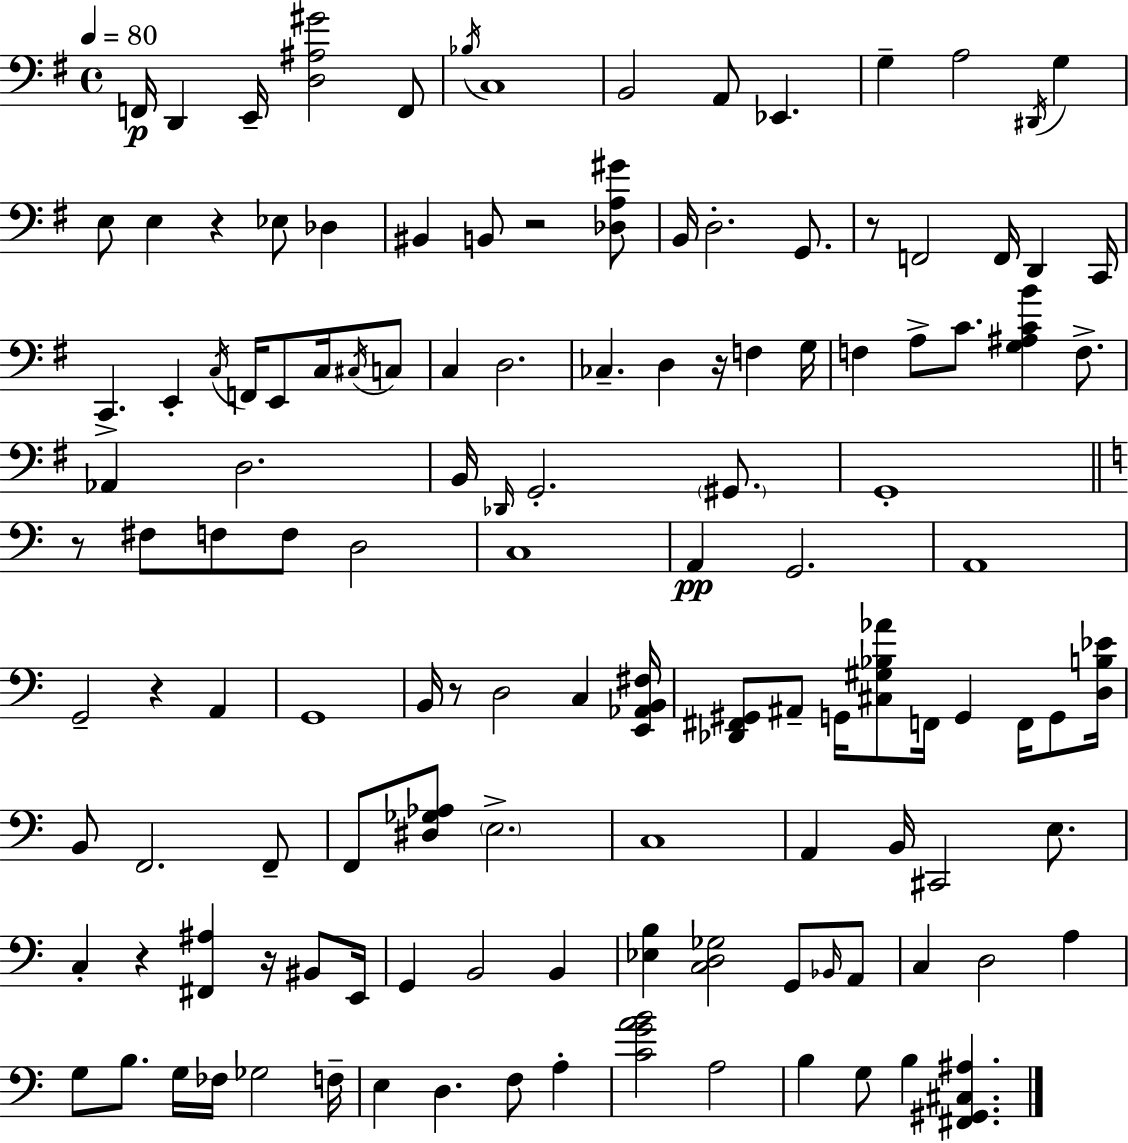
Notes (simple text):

F2/s D2/q E2/s [D3,A#3,G#4]/h F2/e {Bb3/s} C3/w B2/h A2/e Eb2/q. G3/q A3/h {D#2/s} G3/q E3/e E3/q R/q Eb3/e Db3/q B#2/q B2/e R/h [Db3,A3,G#4]/e B2/s D3/h. G2/e. R/e F2/h F2/s D2/q C2/s C2/q. E2/q {C3/s} F2/s E2/e C3/s {C#3/s} C3/e C3/q D3/h. Cb3/q. D3/q R/s F3/q G3/s F3/q A3/e C4/e. [G3,A#3,C4,B4]/q F3/e. Ab2/q D3/h. B2/s {Db2/s} G2/h. G#2/e. G2/w R/e F#3/e F3/e F3/e D3/h C3/w A2/q G2/h. A2/w G2/h R/q A2/q G2/w B2/s R/e D3/h C3/q [E2,Ab2,B2,F#3]/s [Db2,F#2,G#2]/e A#2/e G2/s [C#3,G#3,Bb3,Ab4]/e F2/s G2/q F2/s G2/e [D3,B3,Eb4]/s B2/e F2/h. F2/e F2/e [D#3,Gb3,Ab3]/e E3/h. C3/w A2/q B2/s C#2/h E3/e. C3/q R/q [F#2,A#3]/q R/s B#2/e E2/s G2/q B2/h B2/q [Eb3,B3]/q [C3,D3,Gb3]/h G2/e {Bb2/s} A2/e C3/q D3/h A3/q G3/e B3/e. G3/s Fb3/s Gb3/h F3/s E3/q D3/q. F3/e A3/q [C4,G4,A4,B4]/h A3/h B3/q G3/e B3/q [F#2,G#2,C#3,A#3]/q.